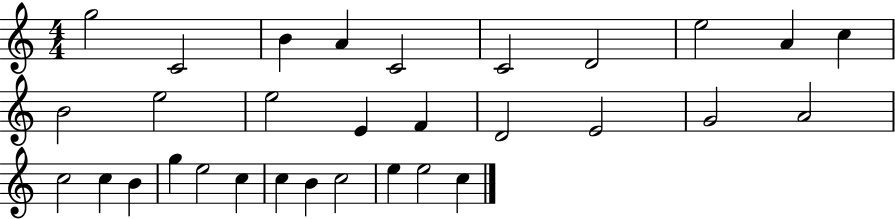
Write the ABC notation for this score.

X:1
T:
M:4/4
L:1/8
K:C
g4 C4 | B2 A2 C4 | C4 D4 | e4 A2 c2 |
B4 e4 | e4 E2 F2 | D4 E4 | G4 A4 |
c4 c2 B2 | g2 e4 c2 | c2 B2 c4 | e2 e4 c2 |]